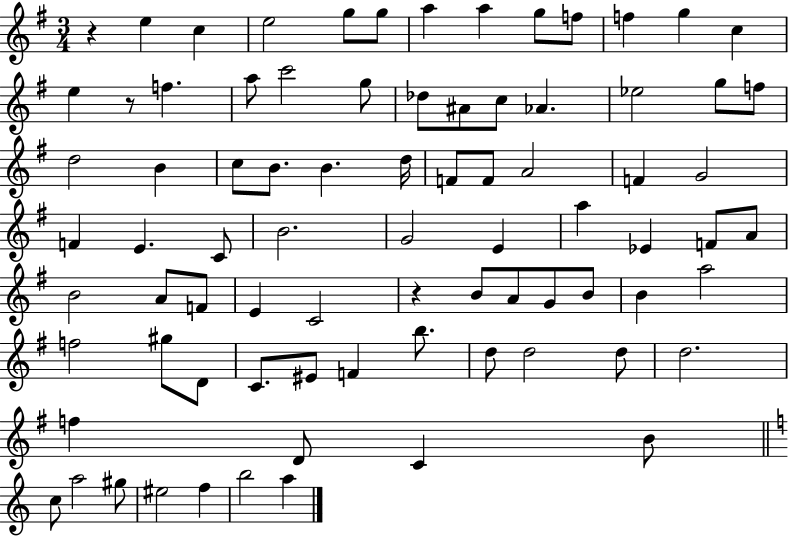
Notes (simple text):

R/q E5/q C5/q E5/h G5/e G5/e A5/q A5/q G5/e F5/e F5/q G5/q C5/q E5/q R/e F5/q. A5/e C6/h G5/e Db5/e A#4/e C5/e Ab4/q. Eb5/h G5/e F5/e D5/h B4/q C5/e B4/e. B4/q. D5/s F4/e F4/e A4/h F4/q G4/h F4/q E4/q. C4/e B4/h. G4/h E4/q A5/q Eb4/q F4/e A4/e B4/h A4/e F4/e E4/q C4/h R/q B4/e A4/e G4/e B4/e B4/q A5/h F5/h G#5/e D4/e C4/e. E#4/e F4/q B5/e. D5/e D5/h D5/e D5/h. F5/q D4/e C4/q B4/e C5/e A5/h G#5/e E#5/h F5/q B5/h A5/q